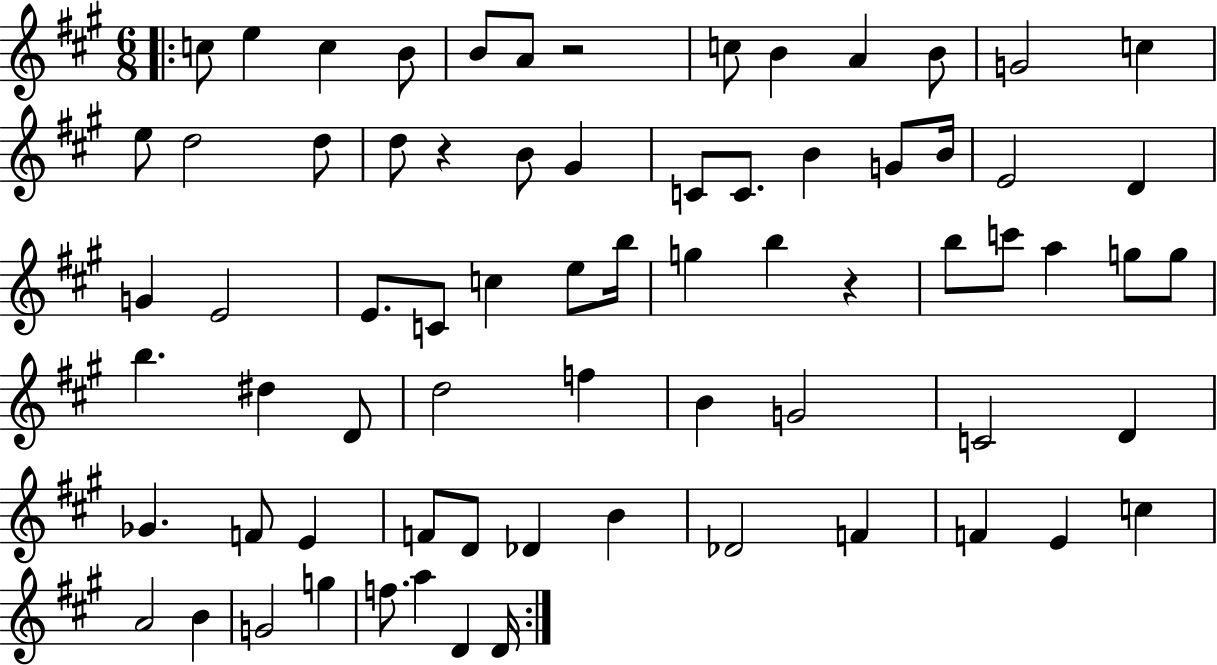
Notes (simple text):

C5/e E5/q C5/q B4/e B4/e A4/e R/h C5/e B4/q A4/q B4/e G4/h C5/q E5/e D5/h D5/e D5/e R/q B4/e G#4/q C4/e C4/e. B4/q G4/e B4/s E4/h D4/q G4/q E4/h E4/e. C4/e C5/q E5/e B5/s G5/q B5/q R/q B5/e C6/e A5/q G5/e G5/e B5/q. D#5/q D4/e D5/h F5/q B4/q G4/h C4/h D4/q Gb4/q. F4/e E4/q F4/e D4/e Db4/q B4/q Db4/h F4/q F4/q E4/q C5/q A4/h B4/q G4/h G5/q F5/e. A5/q D4/q D4/s